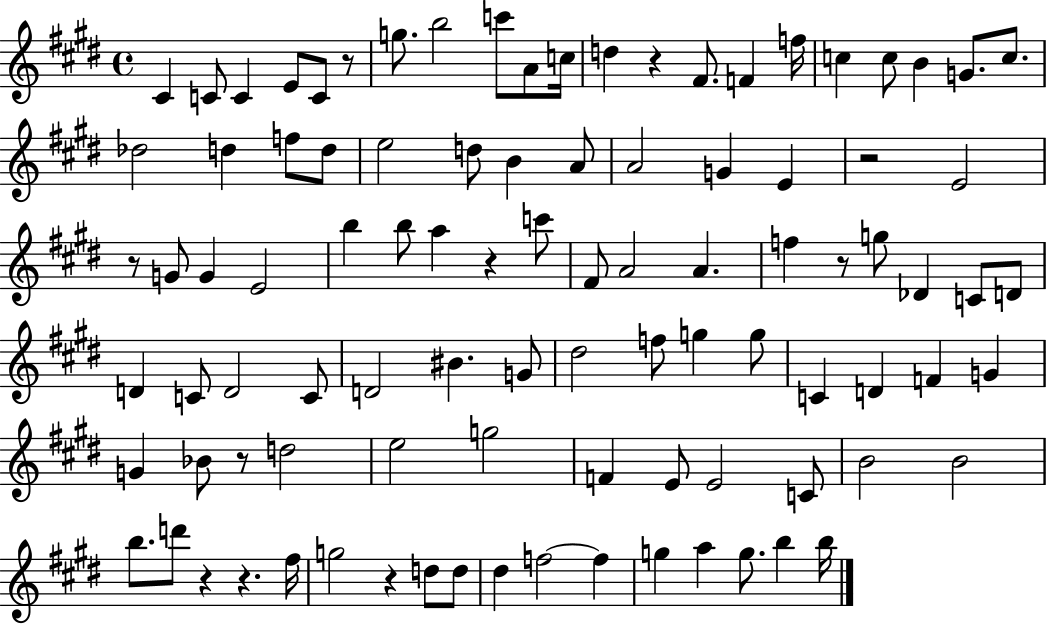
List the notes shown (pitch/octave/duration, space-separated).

C#4/q C4/e C4/q E4/e C4/e R/e G5/e. B5/h C6/e A4/e C5/s D5/q R/q F#4/e. F4/q F5/s C5/q C5/e B4/q G4/e. C5/e. Db5/h D5/q F5/e D5/e E5/h D5/e B4/q A4/e A4/h G4/q E4/q R/h E4/h R/e G4/e G4/q E4/h B5/q B5/e A5/q R/q C6/e F#4/e A4/h A4/q. F5/q R/e G5/e Db4/q C4/e D4/e D4/q C4/e D4/h C4/e D4/h B#4/q. G4/e D#5/h F5/e G5/q G5/e C4/q D4/q F4/q G4/q G4/q Bb4/e R/e D5/h E5/h G5/h F4/q E4/e E4/h C4/e B4/h B4/h B5/e. D6/e R/q R/q. F#5/s G5/h R/q D5/e D5/e D#5/q F5/h F5/q G5/q A5/q G5/e. B5/q B5/s